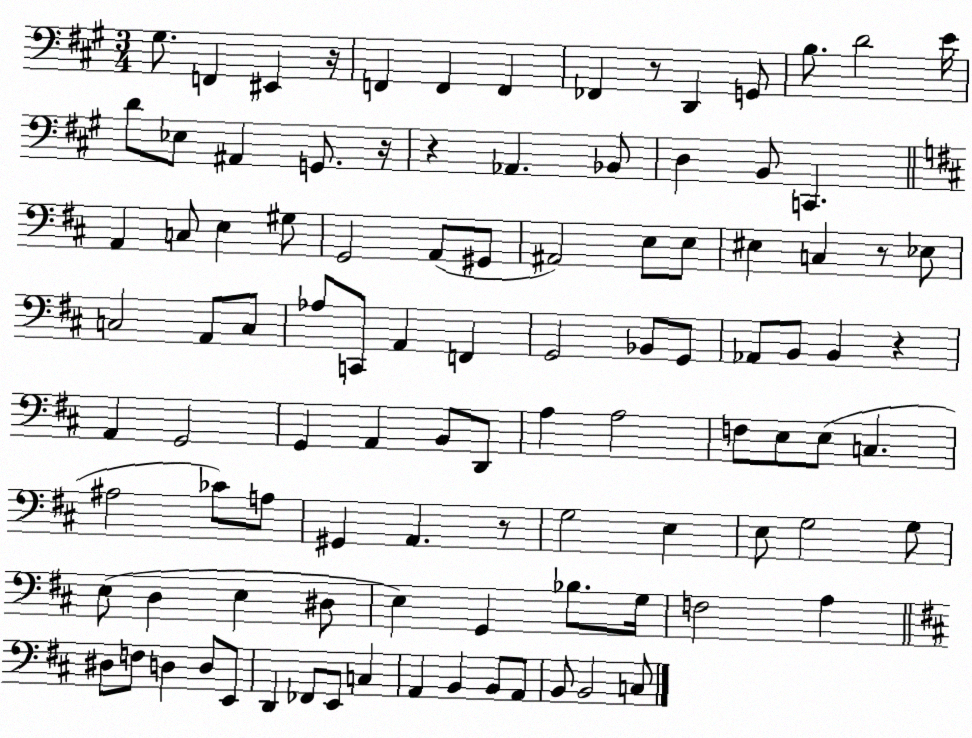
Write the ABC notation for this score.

X:1
T:
M:3/4
L:1/8
K:A clef=bass
G,3/2 =F,,2 ^E,,2 z/2 | =F,,2 =F,,2 =F,,2 | _F,,2 z D,,2 =G,, | B,3/2 D4 E/2 |
D _E, ^A,,2 =G,,3/2 z/2 | z2 _A,,3 _B,, | D,2 B,, =C,,3 ||
K:Bm clef=bass
A,,2 =C, E,2 ^G, | G,,4 (A,, ^G,, | ^A,,4) E, E, | ^E,2 =C,2 z _E, |
=C,4 A,, =C, | _A, =C,, =A,,2 =F,,2 | G,,4 _B,, G,, | _A,, B,, B,,2 z2 |
A,,2 G,,4 | G,,2 A,,2 B,, D,, | A,2 A,4 | =F, E, (E, =C,3 |
^A,4 _C) =A, | ^G,,2 A,,3 z | G,4 E,2 | E, G,4 G, |
(E, D,2 E,2 ^D, | E,2) G,,2 _B,3/2 G,/2 | =F,4 A,2 ||
K:D clef=bass
^D, =F, =D,2 =D, E,, | D,,2 _F,, E,, =C,2 | A,,2 B,,2 B,, A,, | B,, B,,4 =C, |]